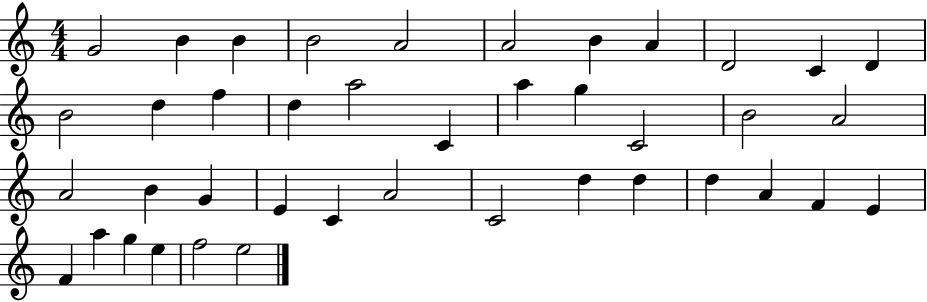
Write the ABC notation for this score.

X:1
T:
M:4/4
L:1/8
K:C
G4 B2 B2 | B4 A4 | A4 B2 A2 | D4 C2 D2 |
B4 d2 f2 | d2 a4 C2 | a2 g2 C4 | B4 A4 |
A4 B2 G2 | E2 C2 A4 | C4 d2 d2 | d2 A2 F2 E2 |
F2 a2 g2 e2 | f4 e4 |]